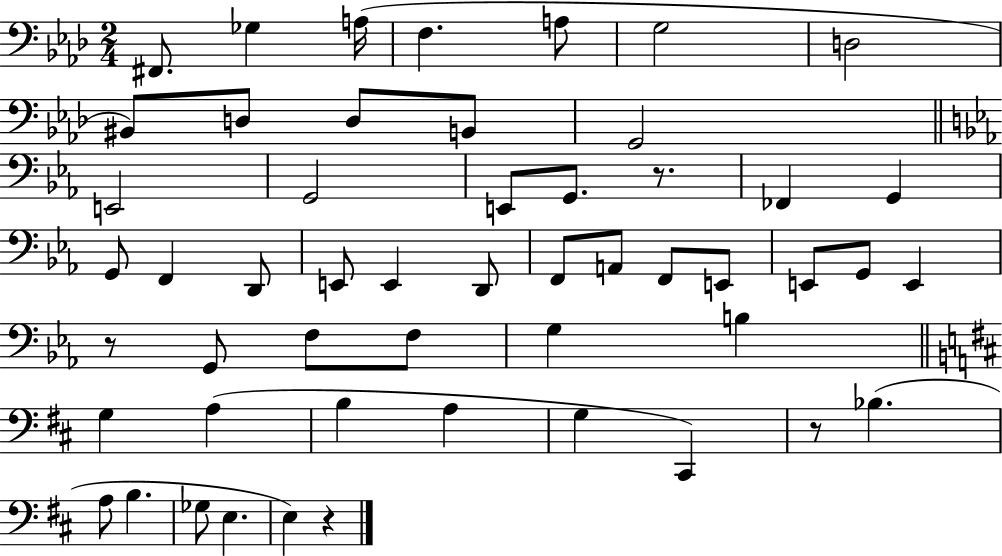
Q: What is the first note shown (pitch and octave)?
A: F#2